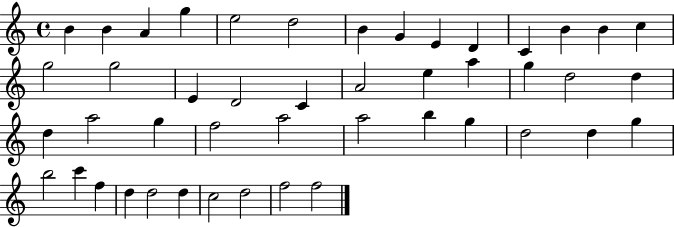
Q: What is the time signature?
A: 4/4